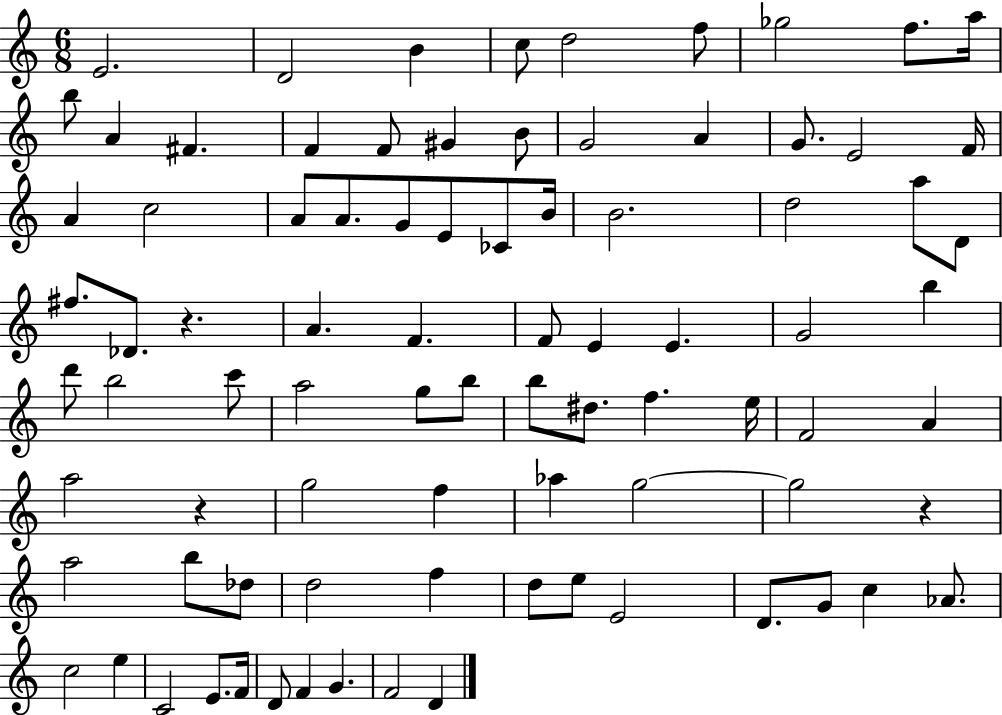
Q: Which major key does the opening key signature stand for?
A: C major